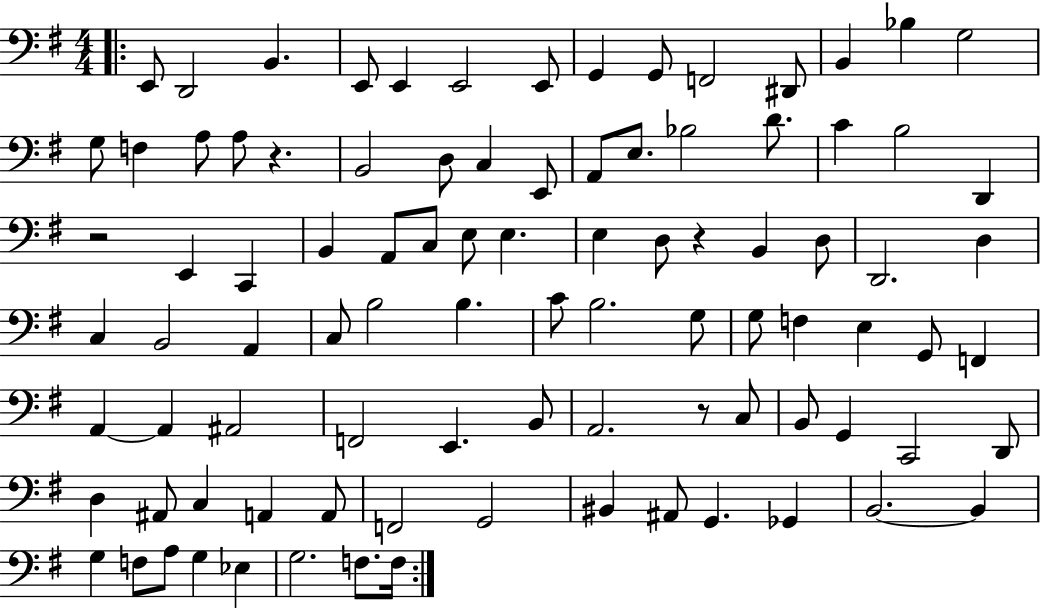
E2/e D2/h B2/q. E2/e E2/q E2/h E2/e G2/q G2/e F2/h D#2/e B2/q Bb3/q G3/h G3/e F3/q A3/e A3/e R/q. B2/h D3/e C3/q E2/e A2/e E3/e. Bb3/h D4/e. C4/q B3/h D2/q R/h E2/q C2/q B2/q A2/e C3/e E3/e E3/q. E3/q D3/e R/q B2/q D3/e D2/h. D3/q C3/q B2/h A2/q C3/e B3/h B3/q. C4/e B3/h. G3/e G3/e F3/q E3/q G2/e F2/q A2/q A2/q A#2/h F2/h E2/q. B2/e A2/h. R/e C3/e B2/e G2/q C2/h D2/e D3/q A#2/e C3/q A2/q A2/e F2/h G2/h B#2/q A#2/e G2/q. Gb2/q B2/h. B2/q G3/q F3/e A3/e G3/q Eb3/q G3/h. F3/e. F3/s